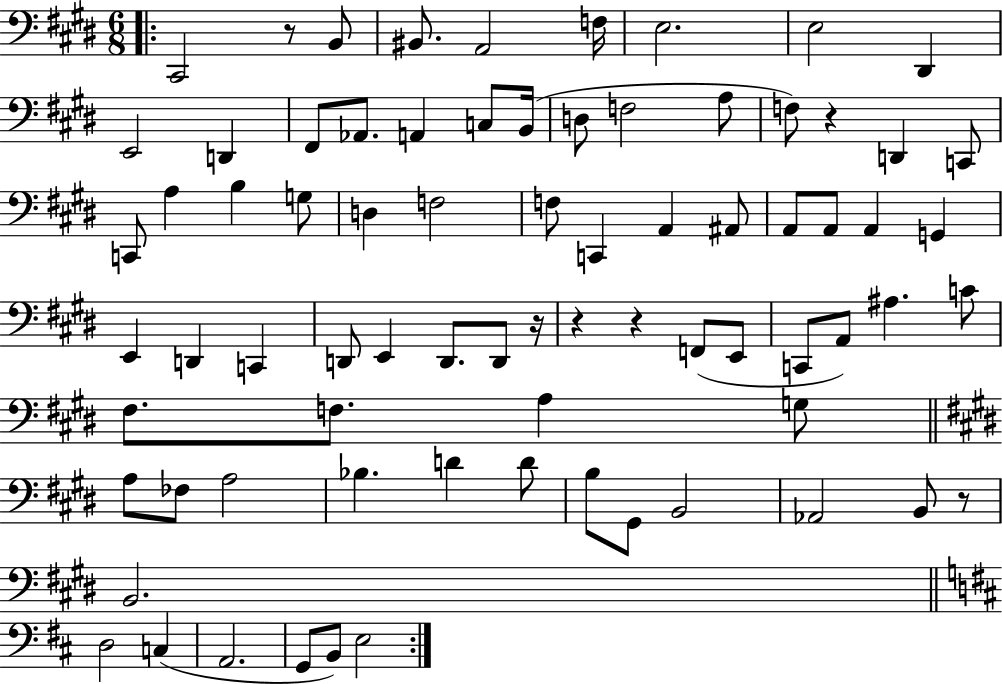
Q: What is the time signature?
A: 6/8